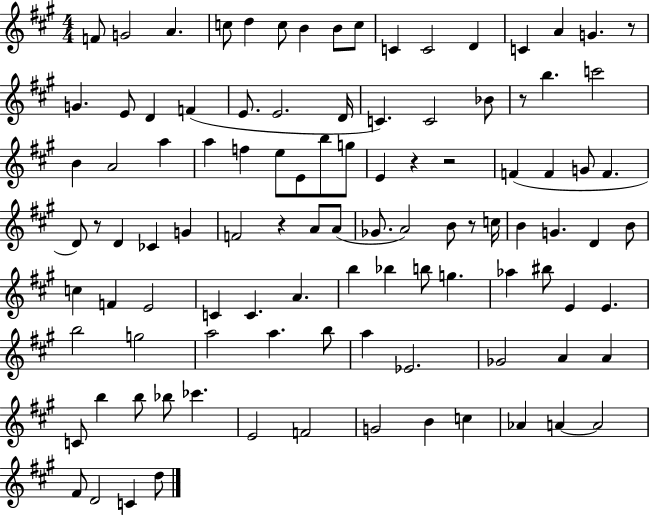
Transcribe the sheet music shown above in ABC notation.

X:1
T:
M:4/4
L:1/8
K:A
=F =G4 A3 | =c d2 =c B2 B =c | =C2 =C4 D2 | =C2 A2 =G3 z |
=G3 E D2 (=F2 | E3/2 E6 D/2 | =C3) =C4 _B | z b3 =c'4 |
B2 A4 a2 | a2 =f2 e E b =g | E2 z2 z4 | (=F2 =F2 =G =F3 |
D) z D2 _C2 =G2 | =F4 z2 A (A | _G3/2 A4) B z =c/2 | B2 =G3 D2 B |
=c2 =F2 E4 | =C2 =C3 A3 | b2 _b2 =b =g3 | _a2 ^b E2 E3 |
b4 =g4 | a4 a3 b | a2 _E6 | _G4 A2 A2 |
=C b2 b _b _c'3 | E4 =F4 | =G4 B2 =c2 | _A2 =A2- =A4 |
F D4 =C2 d |]